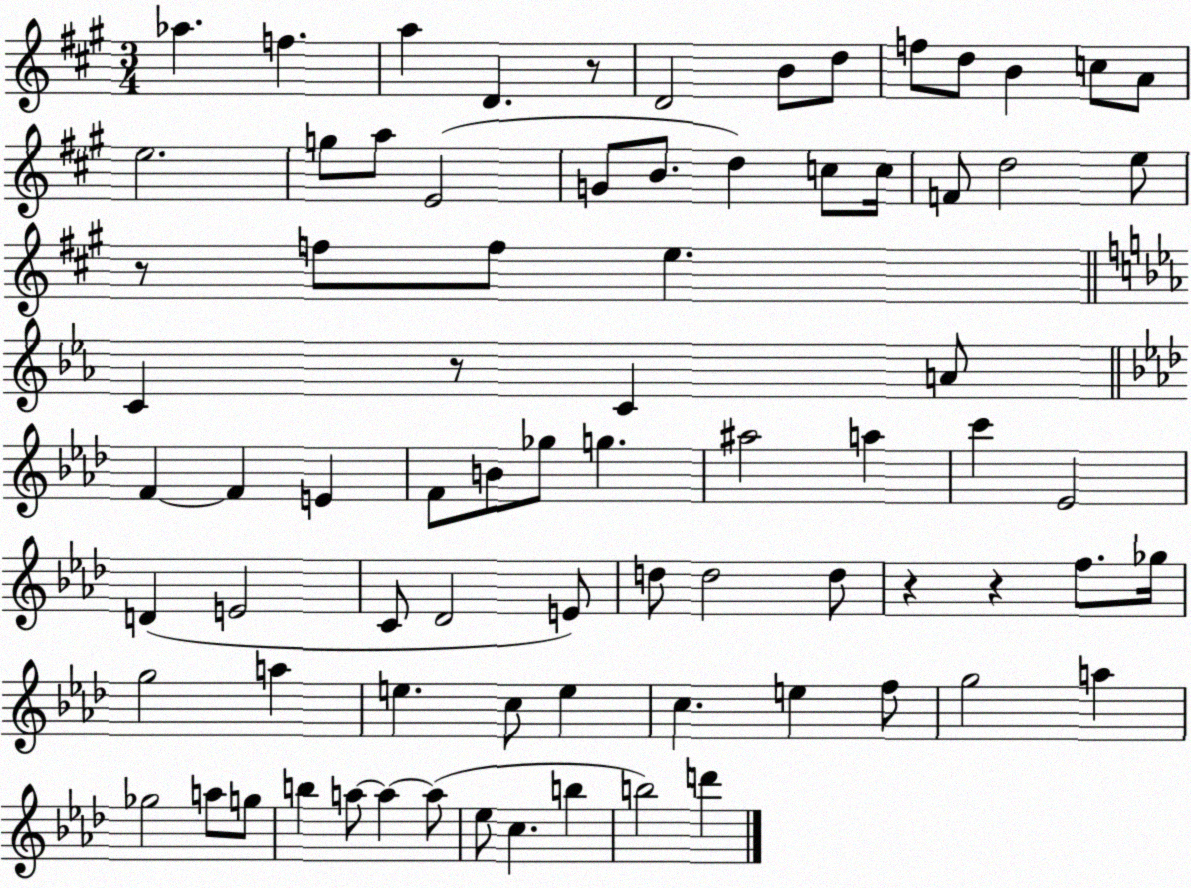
X:1
T:
M:3/4
L:1/8
K:A
_a3 =f3 | a2 D3 z | D4 B d | =f d B2 =c A |
e6 | =g a (E4 | =G B3/2 d2) =c =c/2 | =F d4 e |
z =f =f e3 ||
K:Eb
C2 z C2 =A ||
K:Fm
F2- F2 =E2 | F =B _g =g3 | ^a4 =a2 | c'2 E4 |
(=D2 =E4 | C D4 =E) | =d =d4 =d | z2 z2 f3/2 _g/2 |
g4 =a2 | =e3 c =e2 | c3 =e2 f | g4 =a2 |
_g4 =a =g | =b2 =a- =a2- (=a | e c3 =b2 | =b4) =d'2 |]